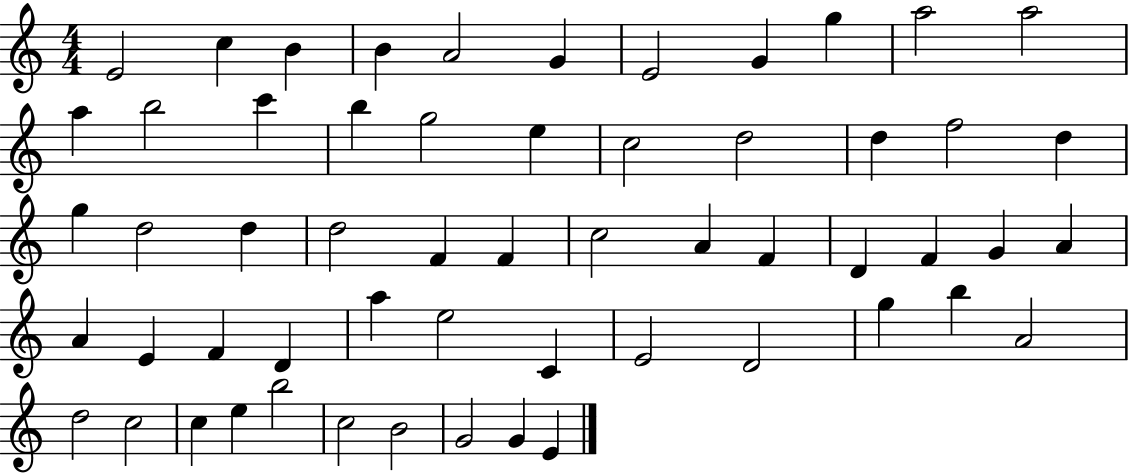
E4/h C5/q B4/q B4/q A4/h G4/q E4/h G4/q G5/q A5/h A5/h A5/q B5/h C6/q B5/q G5/h E5/q C5/h D5/h D5/q F5/h D5/q G5/q D5/h D5/q D5/h F4/q F4/q C5/h A4/q F4/q D4/q F4/q G4/q A4/q A4/q E4/q F4/q D4/q A5/q E5/h C4/q E4/h D4/h G5/q B5/q A4/h D5/h C5/h C5/q E5/q B5/h C5/h B4/h G4/h G4/q E4/q